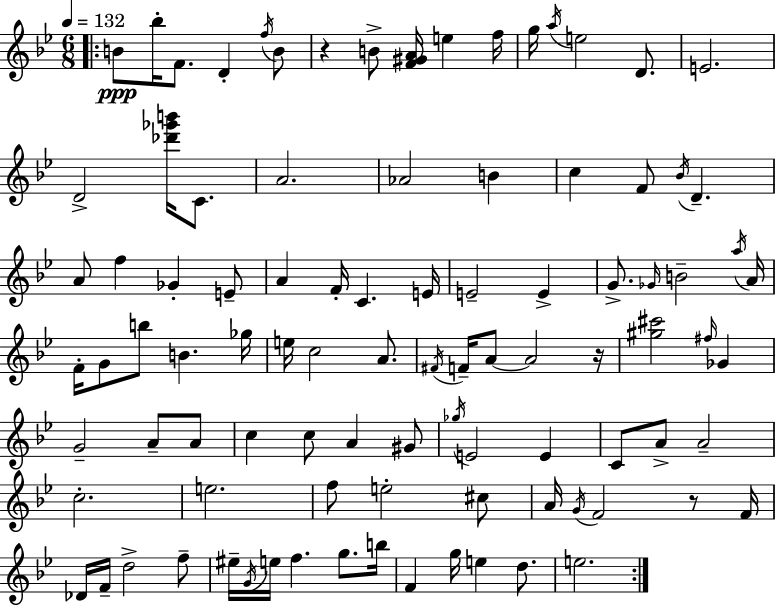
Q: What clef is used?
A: treble